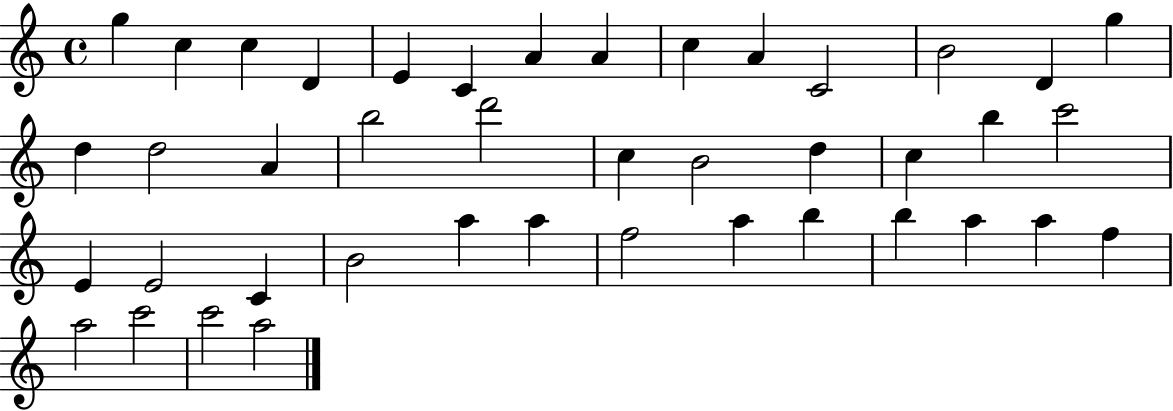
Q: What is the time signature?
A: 4/4